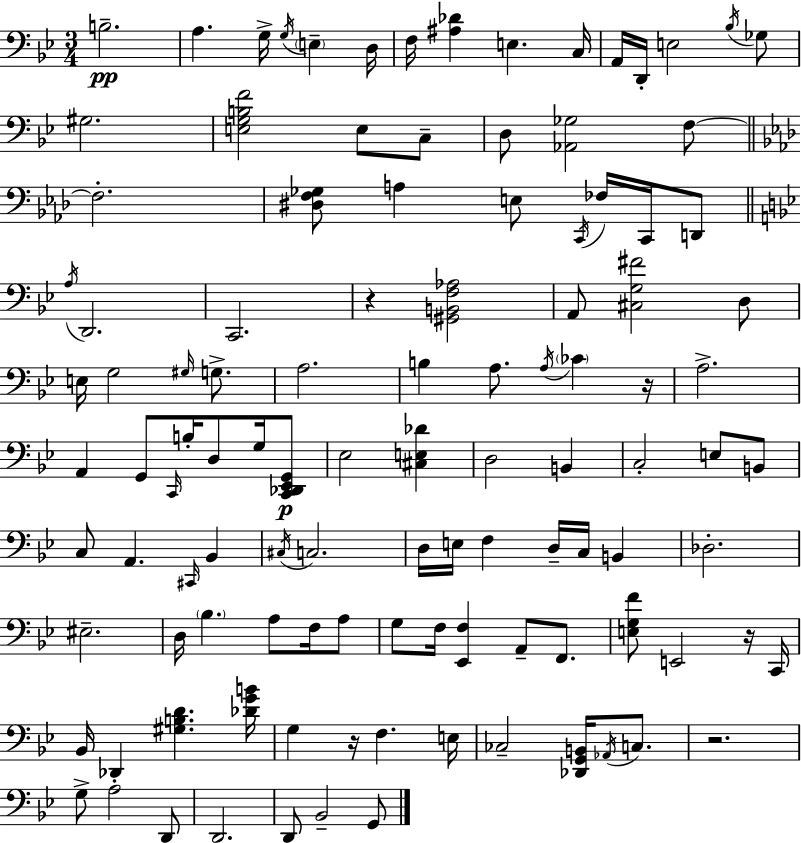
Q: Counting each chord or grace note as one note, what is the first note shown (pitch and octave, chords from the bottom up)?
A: B3